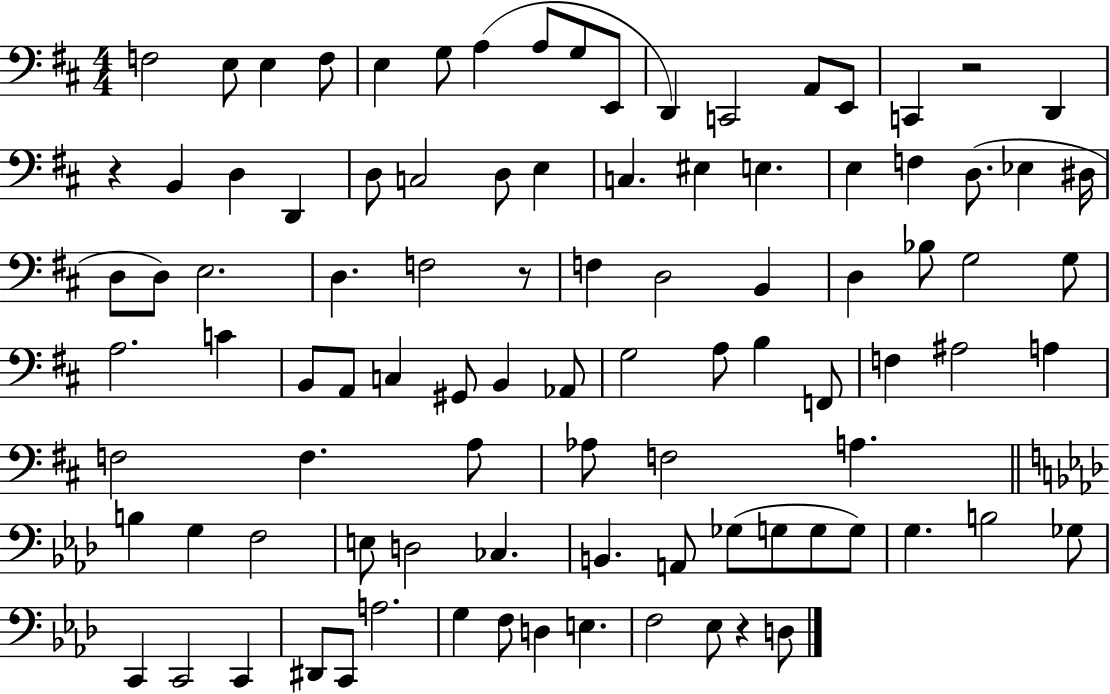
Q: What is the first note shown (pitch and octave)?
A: F3